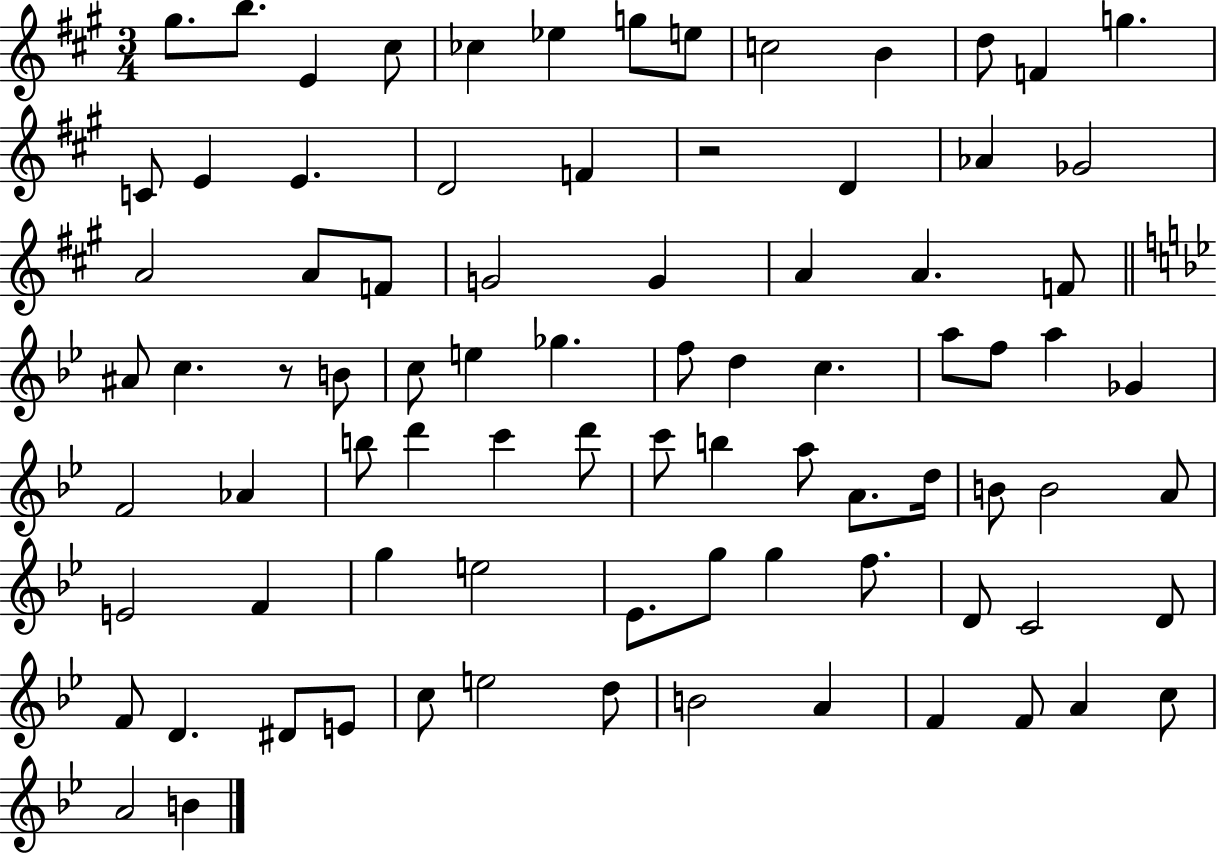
{
  \clef treble
  \numericTimeSignature
  \time 3/4
  \key a \major
  gis''8. b''8. e'4 cis''8 | ces''4 ees''4 g''8 e''8 | c''2 b'4 | d''8 f'4 g''4. | \break c'8 e'4 e'4. | d'2 f'4 | r2 d'4 | aes'4 ges'2 | \break a'2 a'8 f'8 | g'2 g'4 | a'4 a'4. f'8 | \bar "||" \break \key bes \major ais'8 c''4. r8 b'8 | c''8 e''4 ges''4. | f''8 d''4 c''4. | a''8 f''8 a''4 ges'4 | \break f'2 aes'4 | b''8 d'''4 c'''4 d'''8 | c'''8 b''4 a''8 a'8. d''16 | b'8 b'2 a'8 | \break e'2 f'4 | g''4 e''2 | ees'8. g''8 g''4 f''8. | d'8 c'2 d'8 | \break f'8 d'4. dis'8 e'8 | c''8 e''2 d''8 | b'2 a'4 | f'4 f'8 a'4 c''8 | \break a'2 b'4 | \bar "|."
}